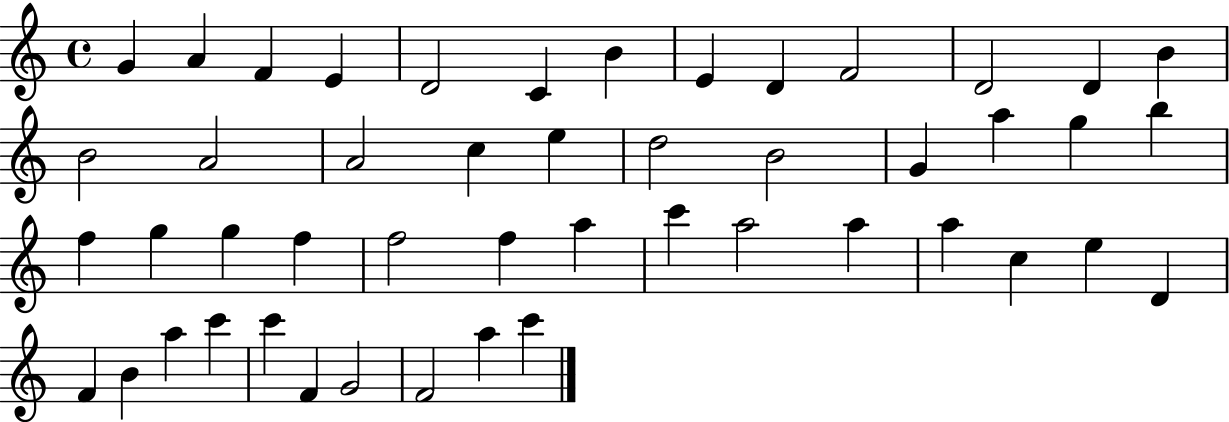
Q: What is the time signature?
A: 4/4